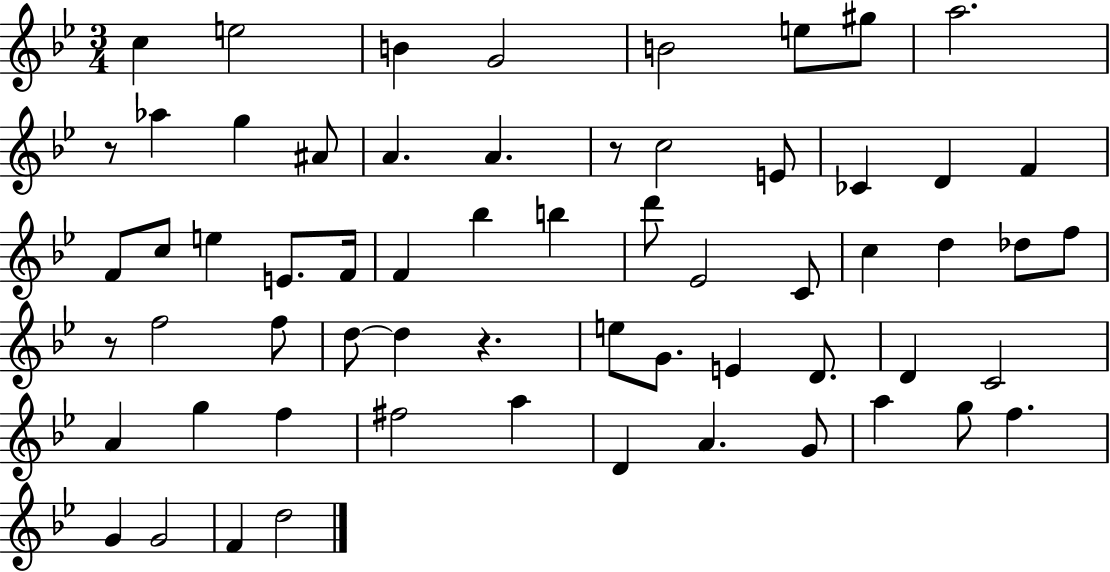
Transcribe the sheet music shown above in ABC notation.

X:1
T:
M:3/4
L:1/8
K:Bb
c2 =e4 | =B2 G4 | =B4 =e ^g | a6 |
z _a2 g2 ^A | A3 A3 | z c4 =E | _C2 D2 F2 |
F c =e2 =E3/2 F/2 | F2 b2 =b2 | d' E4 C | c2 d2 _d f |
z f4 f | d- d2 z3 | =e G3/2 =E2 D3/2 | D2 C4 |
A2 g2 f2 | ^f4 a2 | D2 A3 G | a2 g f3 |
G2 G4 | F2 d4 |]